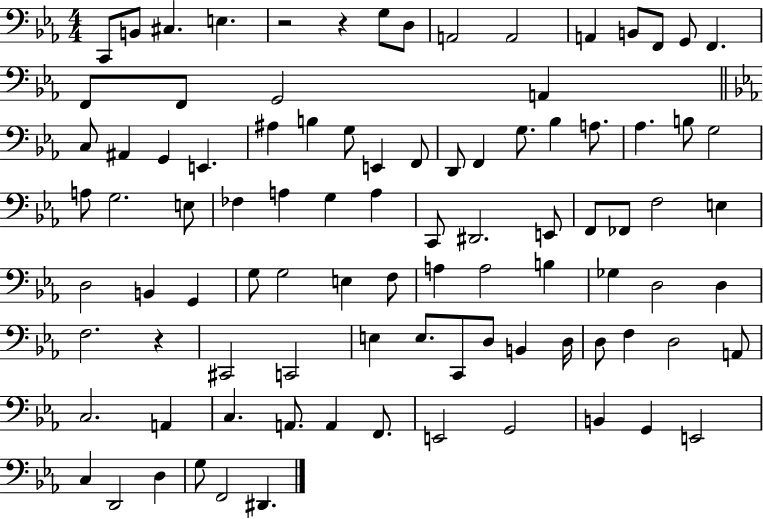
C2/e B2/e C#3/q. E3/q. R/h R/q G3/e D3/e A2/h A2/h A2/q B2/e F2/e G2/e F2/q. F2/e F2/e G2/h A2/q C3/e A#2/q G2/q E2/q. A#3/q B3/q G3/e E2/q F2/e D2/e F2/q G3/e. Bb3/q A3/e. Ab3/q. B3/e G3/h A3/e G3/h. E3/e Fb3/q A3/q G3/q A3/q C2/e D#2/h. E2/e F2/e Fb2/e F3/h E3/q D3/h B2/q G2/q G3/e G3/h E3/q F3/e A3/q A3/h B3/q Gb3/q D3/h D3/q F3/h. R/q C#2/h C2/h E3/q E3/e. C2/e D3/e B2/q D3/s D3/e F3/q D3/h A2/e C3/h. A2/q C3/q. A2/e. A2/q F2/e. E2/h G2/h B2/q G2/q E2/h C3/q D2/h D3/q G3/e F2/h D#2/q.